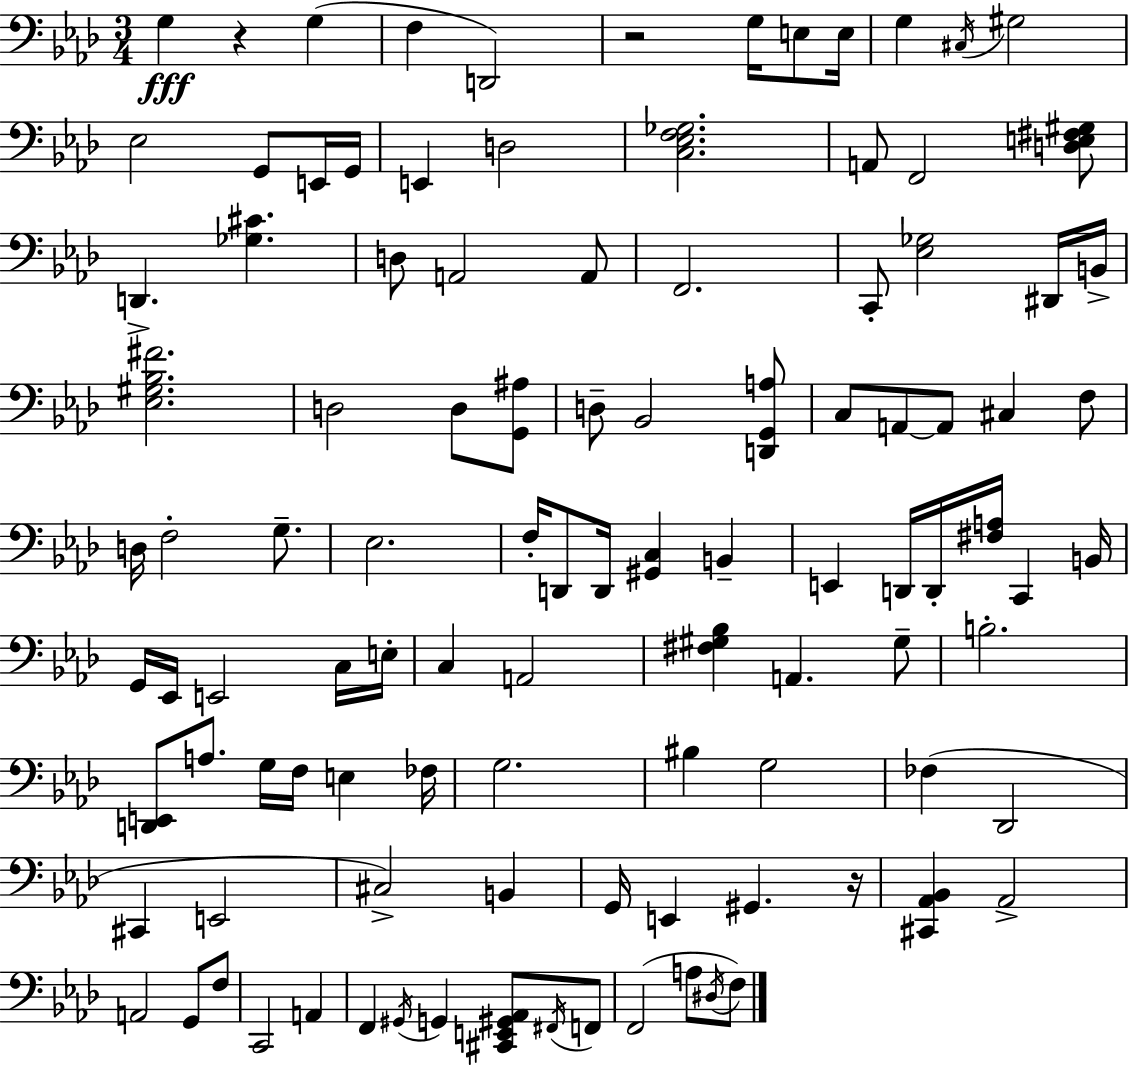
G3/q R/q G3/q F3/q D2/h R/h G3/s E3/e E3/s G3/q {C#3/s} G#3/h Eb3/h G2/e E2/s G2/s E2/q D3/h [C3,Eb3,F3,Gb3]/h. A2/e F2/h [D3,E3,F#3,G#3]/e D2/q. [Gb3,C#4]/q. D3/e A2/h A2/e F2/h. C2/e [Eb3,Gb3]/h D#2/s B2/s [Eb3,G#3,Bb3,F#4]/h. D3/h D3/e [G2,A#3]/e D3/e Bb2/h [D2,G2,A3]/e C3/e A2/e A2/e C#3/q F3/e D3/s F3/h G3/e. Eb3/h. F3/s D2/e D2/s [G#2,C3]/q B2/q E2/q D2/s D2/s [F#3,A3]/s C2/q B2/s G2/s Eb2/s E2/h C3/s E3/s C3/q A2/h [F#3,G#3,Bb3]/q A2/q. G#3/e B3/h. [D2,E2]/e A3/e. G3/s F3/s E3/q Fb3/s G3/h. B#3/q G3/h Fb3/q Db2/h C#2/q E2/h C#3/h B2/q G2/s E2/q G#2/q. R/s [C#2,Ab2,Bb2]/q Ab2/h A2/h G2/e F3/e C2/h A2/q F2/q {G#2/s} G2/q [C#2,E2,G#2,Ab2]/e {F#2/s} F2/e F2/h A3/e {D#3/s} F3/e